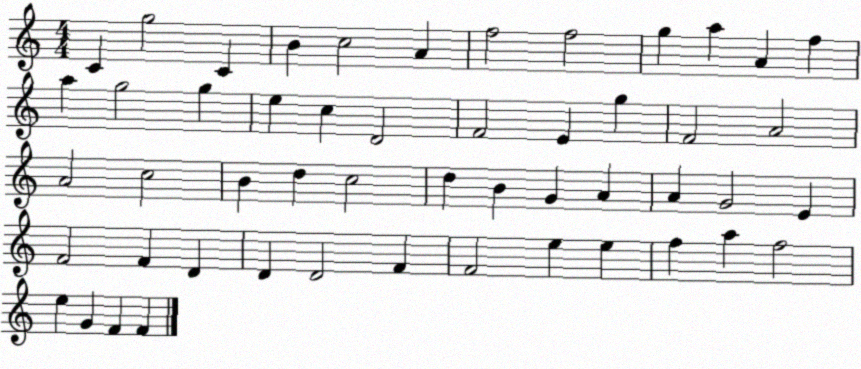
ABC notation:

X:1
T:
M:4/4
L:1/8
K:C
C2 g4 C2 | B2 c4 A2 | f4 f4 | g2 a2 A2 f2 |
a2 g4 g2 | e2 c2 D4 | F4 E2 g2 | F4 A4 |
A4 c4 | B2 d2 c4 | d2 B2 G2 A2 | A2 G4 E2 |
F4 F2 D2 | D2 D4 F2 | F4 e2 e2 | f2 a2 f4 |
e2 G2 F2 F2 |]